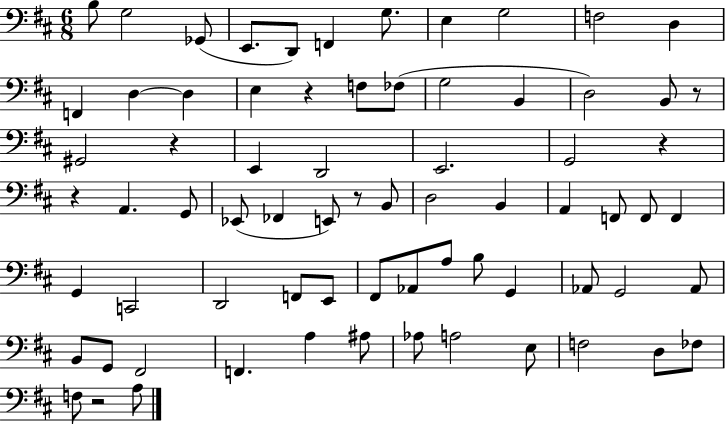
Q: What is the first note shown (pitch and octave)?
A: B3